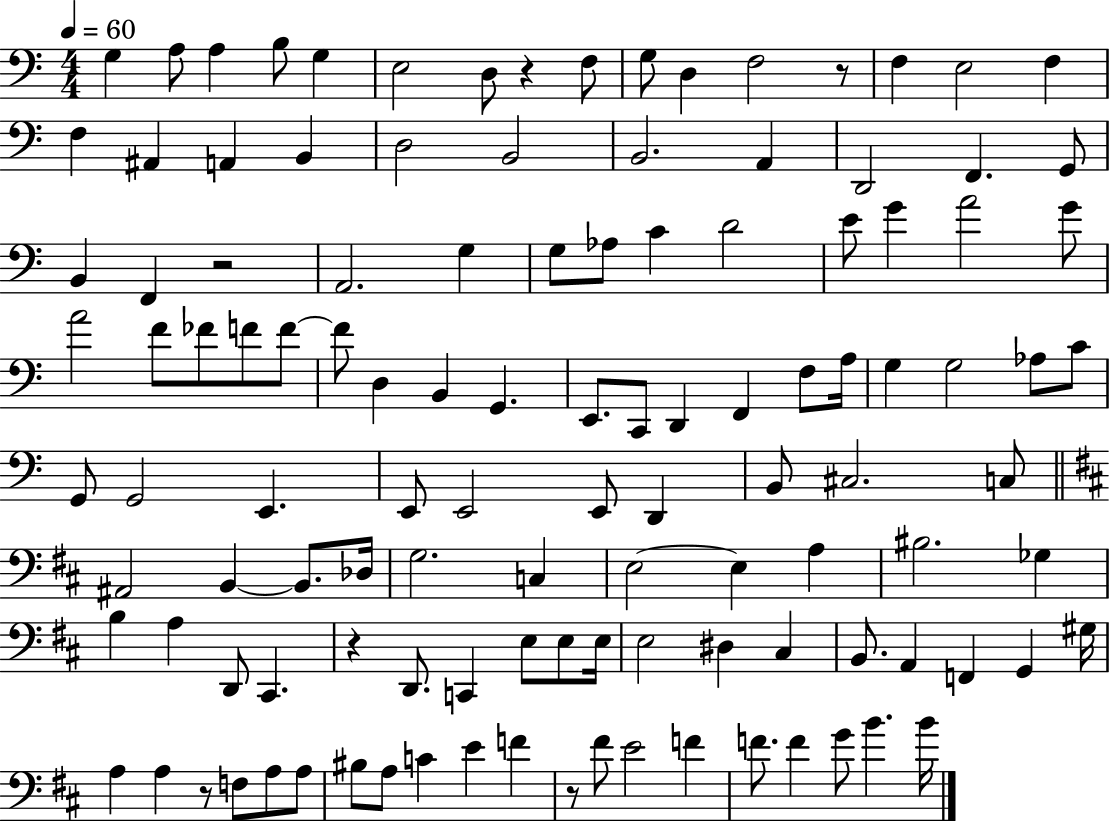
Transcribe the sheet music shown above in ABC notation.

X:1
T:
M:4/4
L:1/8
Q:1/4=60
K:C clef=bass
G,2 A, A,2 B, G,2 | E,4 D, z2 F, | G, D,2 F,4 z | F,2 E,4 F,2 |
F,2 ^A,,2 =A,,2 B,,2 | D,4 B,,4 | B,,6 A,,2 | D,,4 F,,3 G,, |
B,,2 F,,2 z4 | A,,6 G,2 | G, _A, C2 D4 | E G2 A4 G |
A4 F _F =F =F- | F D,2 B,,2 G,,3 | E,,3/2 C,, D,,2 F,,2 F, A,/2 | G,2 G,4 _A, C |
G,, G,,4 E,,3 | E,, E,,4 E,, D,,2 | B,, ^C,6 =C, ||
K:D clef=bass
^A,,4 B,,2- B,,3/2 _D,/2 | G,6 =C,2 | E,4- E,2 A,2 | ^B,6 _G,2 |
B,2 A,2 D,, C,,3 | z2 D,,3/2 =C,,2 E, E, E,/2 | E,4 ^D,2 C,2 | B,,3/2 A,,2 =F,,2 G,,2 ^G,/2 |
A,2 A,2 z =F, A, A, | ^B, A, =C2 E2 =F2 | z F E4 =F2 | =F3/2 =F2 G B3 B/2 |]